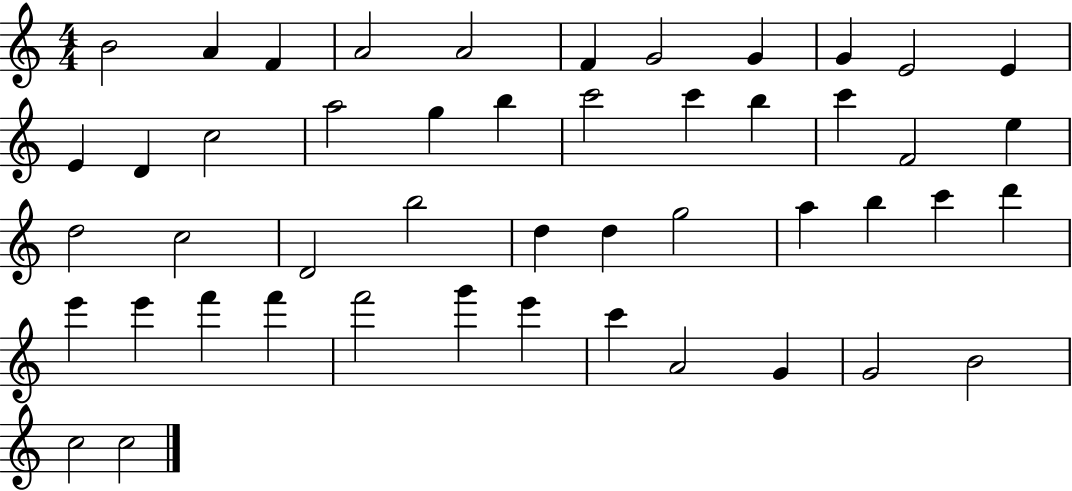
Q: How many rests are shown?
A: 0